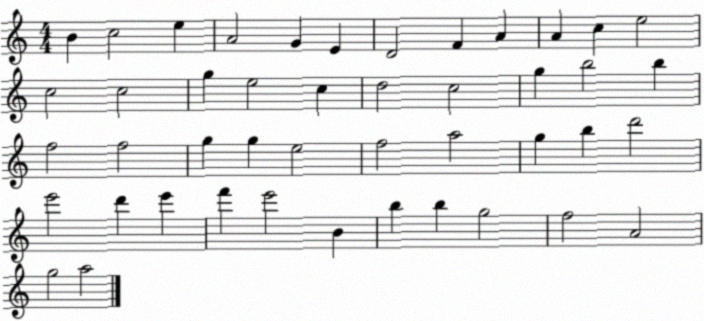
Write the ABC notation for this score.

X:1
T:
M:4/4
L:1/8
K:C
B2 c4 e2 | A4 G2 E2 | D4 F2 A2 | A2 c2 e4 |
c4 c4 | g2 e4 c2 | d4 c4 | g2 b4 b2 |
f4 f4 | g2 g2 e4 | f4 a4 | g2 b2 d'4 |
e'4 d'2 e'2 | f'2 e'4 B2 | b2 b2 g4 | f4 A4 |
g4 a4 |]